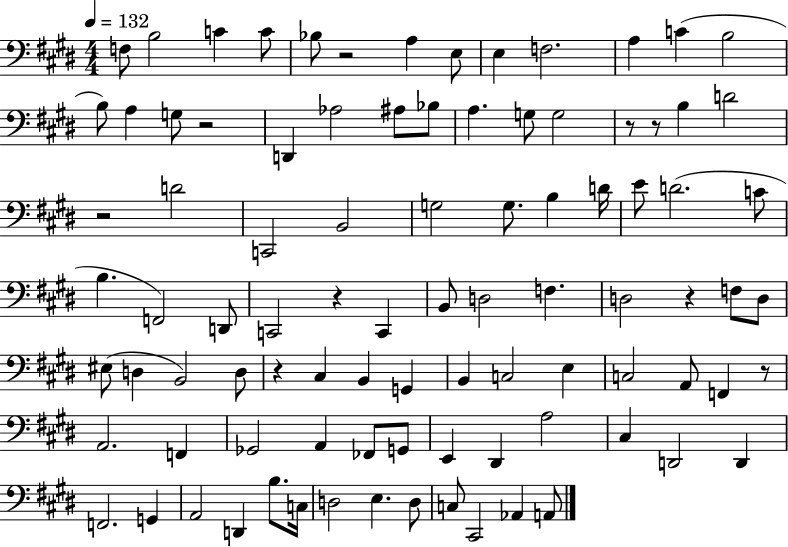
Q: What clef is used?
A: bass